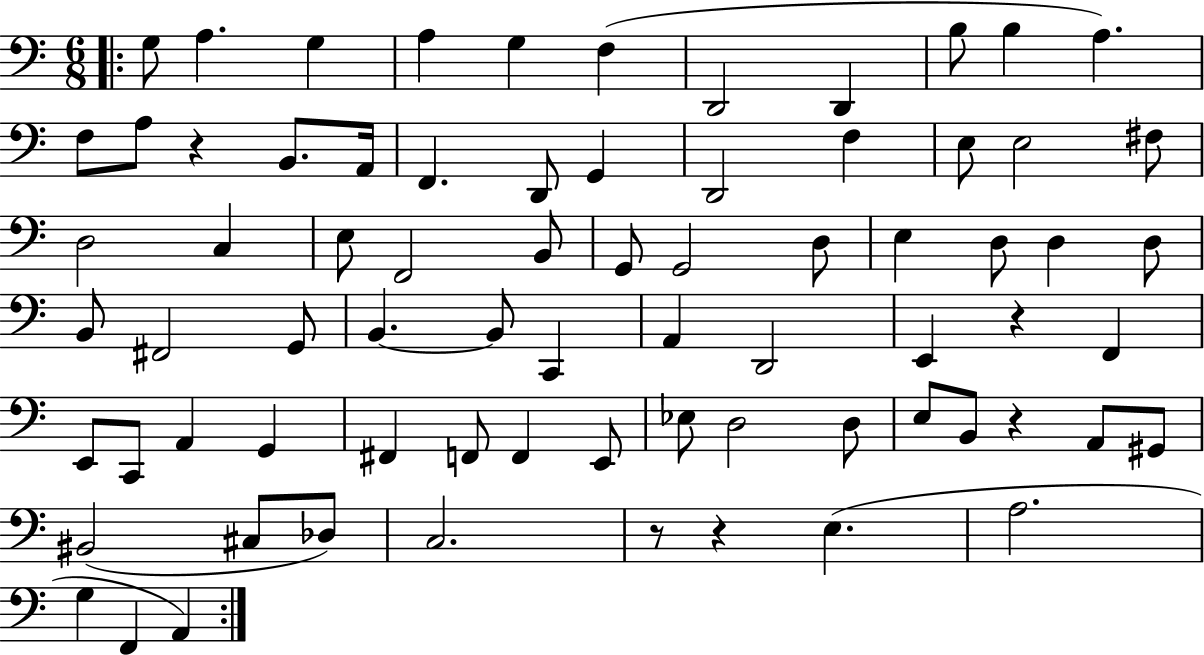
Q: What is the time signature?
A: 6/8